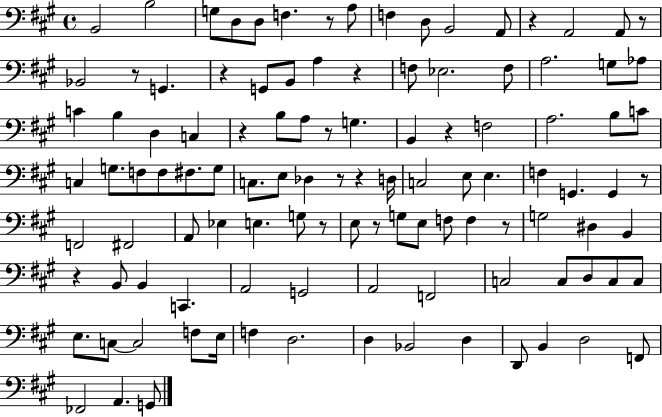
B2/h B3/h G3/e D3/e D3/e F3/q. R/e A3/e F3/q D3/e B2/h A2/e R/q A2/h A2/e R/e Bb2/h R/e G2/q. R/q G2/e B2/e A3/q R/q F3/e Eb3/h. F3/e A3/h. G3/e Ab3/e C4/q B3/q D3/q C3/q R/q B3/e A3/e R/e G3/q. B2/q R/q F3/h A3/h. B3/e C4/e C3/q G3/e. F3/e F3/e F#3/e. G3/e C3/e. E3/e Db3/q R/e R/q D3/s C3/h E3/e E3/q. F3/q G2/q. G2/q R/e F2/h F#2/h A2/e Eb3/q E3/q. G3/e R/e E3/e R/e G3/e E3/e F3/e F3/q R/e G3/h D#3/q B2/q R/q B2/e B2/q C2/q. A2/h G2/h A2/h F2/h C3/h C3/e D3/e C3/e C3/e E3/e. C3/e C3/h F3/e E3/s F3/q D3/h. D3/q Bb2/h D3/q D2/e B2/q D3/h F2/e Fb2/h A2/q. G2/e